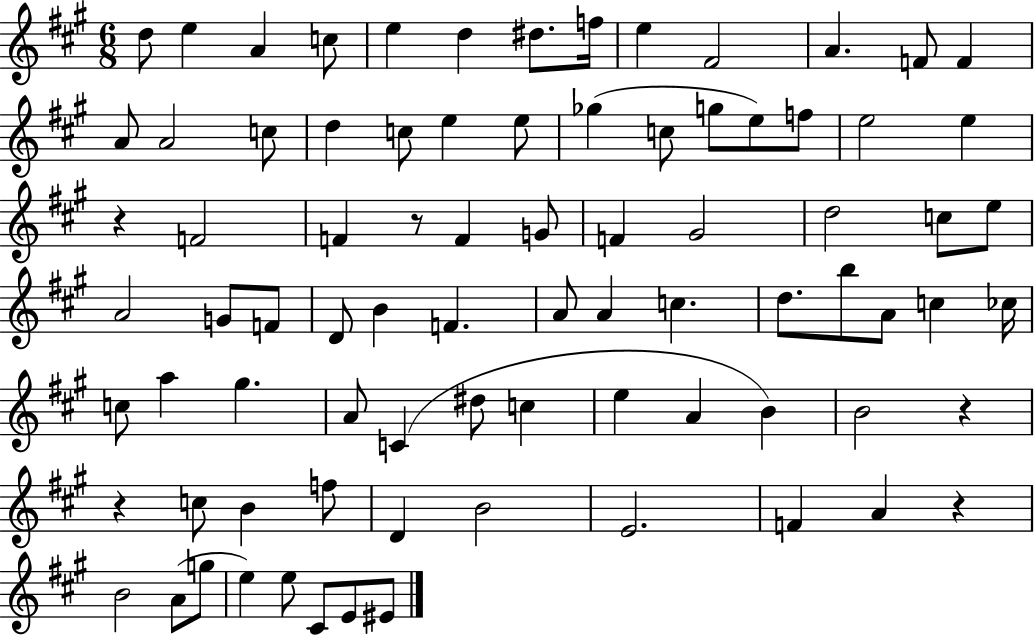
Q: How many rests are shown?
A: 5